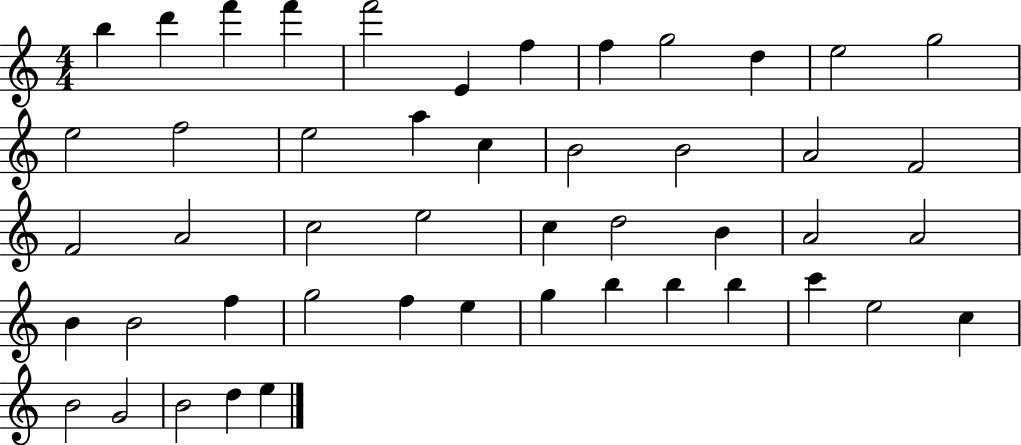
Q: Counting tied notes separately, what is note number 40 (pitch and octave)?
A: B5